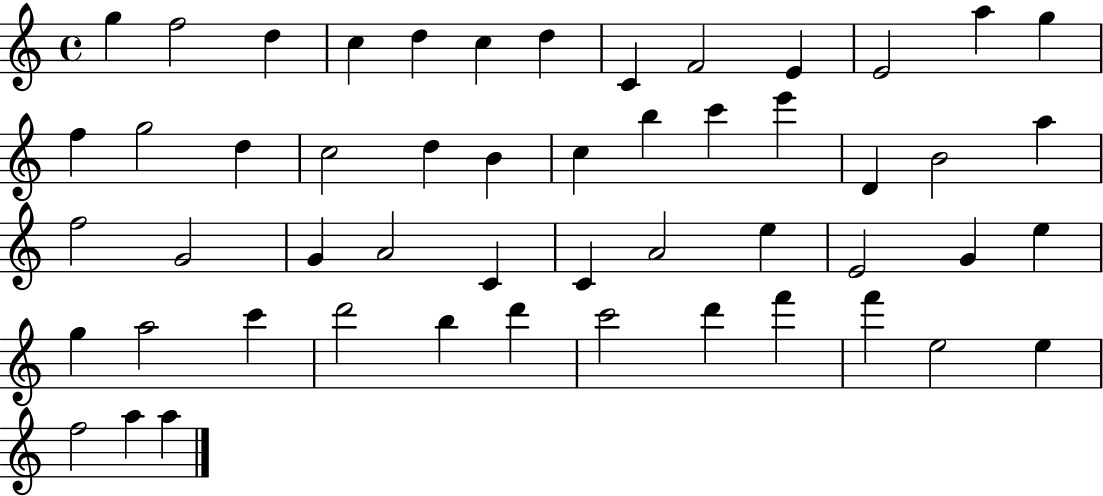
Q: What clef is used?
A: treble